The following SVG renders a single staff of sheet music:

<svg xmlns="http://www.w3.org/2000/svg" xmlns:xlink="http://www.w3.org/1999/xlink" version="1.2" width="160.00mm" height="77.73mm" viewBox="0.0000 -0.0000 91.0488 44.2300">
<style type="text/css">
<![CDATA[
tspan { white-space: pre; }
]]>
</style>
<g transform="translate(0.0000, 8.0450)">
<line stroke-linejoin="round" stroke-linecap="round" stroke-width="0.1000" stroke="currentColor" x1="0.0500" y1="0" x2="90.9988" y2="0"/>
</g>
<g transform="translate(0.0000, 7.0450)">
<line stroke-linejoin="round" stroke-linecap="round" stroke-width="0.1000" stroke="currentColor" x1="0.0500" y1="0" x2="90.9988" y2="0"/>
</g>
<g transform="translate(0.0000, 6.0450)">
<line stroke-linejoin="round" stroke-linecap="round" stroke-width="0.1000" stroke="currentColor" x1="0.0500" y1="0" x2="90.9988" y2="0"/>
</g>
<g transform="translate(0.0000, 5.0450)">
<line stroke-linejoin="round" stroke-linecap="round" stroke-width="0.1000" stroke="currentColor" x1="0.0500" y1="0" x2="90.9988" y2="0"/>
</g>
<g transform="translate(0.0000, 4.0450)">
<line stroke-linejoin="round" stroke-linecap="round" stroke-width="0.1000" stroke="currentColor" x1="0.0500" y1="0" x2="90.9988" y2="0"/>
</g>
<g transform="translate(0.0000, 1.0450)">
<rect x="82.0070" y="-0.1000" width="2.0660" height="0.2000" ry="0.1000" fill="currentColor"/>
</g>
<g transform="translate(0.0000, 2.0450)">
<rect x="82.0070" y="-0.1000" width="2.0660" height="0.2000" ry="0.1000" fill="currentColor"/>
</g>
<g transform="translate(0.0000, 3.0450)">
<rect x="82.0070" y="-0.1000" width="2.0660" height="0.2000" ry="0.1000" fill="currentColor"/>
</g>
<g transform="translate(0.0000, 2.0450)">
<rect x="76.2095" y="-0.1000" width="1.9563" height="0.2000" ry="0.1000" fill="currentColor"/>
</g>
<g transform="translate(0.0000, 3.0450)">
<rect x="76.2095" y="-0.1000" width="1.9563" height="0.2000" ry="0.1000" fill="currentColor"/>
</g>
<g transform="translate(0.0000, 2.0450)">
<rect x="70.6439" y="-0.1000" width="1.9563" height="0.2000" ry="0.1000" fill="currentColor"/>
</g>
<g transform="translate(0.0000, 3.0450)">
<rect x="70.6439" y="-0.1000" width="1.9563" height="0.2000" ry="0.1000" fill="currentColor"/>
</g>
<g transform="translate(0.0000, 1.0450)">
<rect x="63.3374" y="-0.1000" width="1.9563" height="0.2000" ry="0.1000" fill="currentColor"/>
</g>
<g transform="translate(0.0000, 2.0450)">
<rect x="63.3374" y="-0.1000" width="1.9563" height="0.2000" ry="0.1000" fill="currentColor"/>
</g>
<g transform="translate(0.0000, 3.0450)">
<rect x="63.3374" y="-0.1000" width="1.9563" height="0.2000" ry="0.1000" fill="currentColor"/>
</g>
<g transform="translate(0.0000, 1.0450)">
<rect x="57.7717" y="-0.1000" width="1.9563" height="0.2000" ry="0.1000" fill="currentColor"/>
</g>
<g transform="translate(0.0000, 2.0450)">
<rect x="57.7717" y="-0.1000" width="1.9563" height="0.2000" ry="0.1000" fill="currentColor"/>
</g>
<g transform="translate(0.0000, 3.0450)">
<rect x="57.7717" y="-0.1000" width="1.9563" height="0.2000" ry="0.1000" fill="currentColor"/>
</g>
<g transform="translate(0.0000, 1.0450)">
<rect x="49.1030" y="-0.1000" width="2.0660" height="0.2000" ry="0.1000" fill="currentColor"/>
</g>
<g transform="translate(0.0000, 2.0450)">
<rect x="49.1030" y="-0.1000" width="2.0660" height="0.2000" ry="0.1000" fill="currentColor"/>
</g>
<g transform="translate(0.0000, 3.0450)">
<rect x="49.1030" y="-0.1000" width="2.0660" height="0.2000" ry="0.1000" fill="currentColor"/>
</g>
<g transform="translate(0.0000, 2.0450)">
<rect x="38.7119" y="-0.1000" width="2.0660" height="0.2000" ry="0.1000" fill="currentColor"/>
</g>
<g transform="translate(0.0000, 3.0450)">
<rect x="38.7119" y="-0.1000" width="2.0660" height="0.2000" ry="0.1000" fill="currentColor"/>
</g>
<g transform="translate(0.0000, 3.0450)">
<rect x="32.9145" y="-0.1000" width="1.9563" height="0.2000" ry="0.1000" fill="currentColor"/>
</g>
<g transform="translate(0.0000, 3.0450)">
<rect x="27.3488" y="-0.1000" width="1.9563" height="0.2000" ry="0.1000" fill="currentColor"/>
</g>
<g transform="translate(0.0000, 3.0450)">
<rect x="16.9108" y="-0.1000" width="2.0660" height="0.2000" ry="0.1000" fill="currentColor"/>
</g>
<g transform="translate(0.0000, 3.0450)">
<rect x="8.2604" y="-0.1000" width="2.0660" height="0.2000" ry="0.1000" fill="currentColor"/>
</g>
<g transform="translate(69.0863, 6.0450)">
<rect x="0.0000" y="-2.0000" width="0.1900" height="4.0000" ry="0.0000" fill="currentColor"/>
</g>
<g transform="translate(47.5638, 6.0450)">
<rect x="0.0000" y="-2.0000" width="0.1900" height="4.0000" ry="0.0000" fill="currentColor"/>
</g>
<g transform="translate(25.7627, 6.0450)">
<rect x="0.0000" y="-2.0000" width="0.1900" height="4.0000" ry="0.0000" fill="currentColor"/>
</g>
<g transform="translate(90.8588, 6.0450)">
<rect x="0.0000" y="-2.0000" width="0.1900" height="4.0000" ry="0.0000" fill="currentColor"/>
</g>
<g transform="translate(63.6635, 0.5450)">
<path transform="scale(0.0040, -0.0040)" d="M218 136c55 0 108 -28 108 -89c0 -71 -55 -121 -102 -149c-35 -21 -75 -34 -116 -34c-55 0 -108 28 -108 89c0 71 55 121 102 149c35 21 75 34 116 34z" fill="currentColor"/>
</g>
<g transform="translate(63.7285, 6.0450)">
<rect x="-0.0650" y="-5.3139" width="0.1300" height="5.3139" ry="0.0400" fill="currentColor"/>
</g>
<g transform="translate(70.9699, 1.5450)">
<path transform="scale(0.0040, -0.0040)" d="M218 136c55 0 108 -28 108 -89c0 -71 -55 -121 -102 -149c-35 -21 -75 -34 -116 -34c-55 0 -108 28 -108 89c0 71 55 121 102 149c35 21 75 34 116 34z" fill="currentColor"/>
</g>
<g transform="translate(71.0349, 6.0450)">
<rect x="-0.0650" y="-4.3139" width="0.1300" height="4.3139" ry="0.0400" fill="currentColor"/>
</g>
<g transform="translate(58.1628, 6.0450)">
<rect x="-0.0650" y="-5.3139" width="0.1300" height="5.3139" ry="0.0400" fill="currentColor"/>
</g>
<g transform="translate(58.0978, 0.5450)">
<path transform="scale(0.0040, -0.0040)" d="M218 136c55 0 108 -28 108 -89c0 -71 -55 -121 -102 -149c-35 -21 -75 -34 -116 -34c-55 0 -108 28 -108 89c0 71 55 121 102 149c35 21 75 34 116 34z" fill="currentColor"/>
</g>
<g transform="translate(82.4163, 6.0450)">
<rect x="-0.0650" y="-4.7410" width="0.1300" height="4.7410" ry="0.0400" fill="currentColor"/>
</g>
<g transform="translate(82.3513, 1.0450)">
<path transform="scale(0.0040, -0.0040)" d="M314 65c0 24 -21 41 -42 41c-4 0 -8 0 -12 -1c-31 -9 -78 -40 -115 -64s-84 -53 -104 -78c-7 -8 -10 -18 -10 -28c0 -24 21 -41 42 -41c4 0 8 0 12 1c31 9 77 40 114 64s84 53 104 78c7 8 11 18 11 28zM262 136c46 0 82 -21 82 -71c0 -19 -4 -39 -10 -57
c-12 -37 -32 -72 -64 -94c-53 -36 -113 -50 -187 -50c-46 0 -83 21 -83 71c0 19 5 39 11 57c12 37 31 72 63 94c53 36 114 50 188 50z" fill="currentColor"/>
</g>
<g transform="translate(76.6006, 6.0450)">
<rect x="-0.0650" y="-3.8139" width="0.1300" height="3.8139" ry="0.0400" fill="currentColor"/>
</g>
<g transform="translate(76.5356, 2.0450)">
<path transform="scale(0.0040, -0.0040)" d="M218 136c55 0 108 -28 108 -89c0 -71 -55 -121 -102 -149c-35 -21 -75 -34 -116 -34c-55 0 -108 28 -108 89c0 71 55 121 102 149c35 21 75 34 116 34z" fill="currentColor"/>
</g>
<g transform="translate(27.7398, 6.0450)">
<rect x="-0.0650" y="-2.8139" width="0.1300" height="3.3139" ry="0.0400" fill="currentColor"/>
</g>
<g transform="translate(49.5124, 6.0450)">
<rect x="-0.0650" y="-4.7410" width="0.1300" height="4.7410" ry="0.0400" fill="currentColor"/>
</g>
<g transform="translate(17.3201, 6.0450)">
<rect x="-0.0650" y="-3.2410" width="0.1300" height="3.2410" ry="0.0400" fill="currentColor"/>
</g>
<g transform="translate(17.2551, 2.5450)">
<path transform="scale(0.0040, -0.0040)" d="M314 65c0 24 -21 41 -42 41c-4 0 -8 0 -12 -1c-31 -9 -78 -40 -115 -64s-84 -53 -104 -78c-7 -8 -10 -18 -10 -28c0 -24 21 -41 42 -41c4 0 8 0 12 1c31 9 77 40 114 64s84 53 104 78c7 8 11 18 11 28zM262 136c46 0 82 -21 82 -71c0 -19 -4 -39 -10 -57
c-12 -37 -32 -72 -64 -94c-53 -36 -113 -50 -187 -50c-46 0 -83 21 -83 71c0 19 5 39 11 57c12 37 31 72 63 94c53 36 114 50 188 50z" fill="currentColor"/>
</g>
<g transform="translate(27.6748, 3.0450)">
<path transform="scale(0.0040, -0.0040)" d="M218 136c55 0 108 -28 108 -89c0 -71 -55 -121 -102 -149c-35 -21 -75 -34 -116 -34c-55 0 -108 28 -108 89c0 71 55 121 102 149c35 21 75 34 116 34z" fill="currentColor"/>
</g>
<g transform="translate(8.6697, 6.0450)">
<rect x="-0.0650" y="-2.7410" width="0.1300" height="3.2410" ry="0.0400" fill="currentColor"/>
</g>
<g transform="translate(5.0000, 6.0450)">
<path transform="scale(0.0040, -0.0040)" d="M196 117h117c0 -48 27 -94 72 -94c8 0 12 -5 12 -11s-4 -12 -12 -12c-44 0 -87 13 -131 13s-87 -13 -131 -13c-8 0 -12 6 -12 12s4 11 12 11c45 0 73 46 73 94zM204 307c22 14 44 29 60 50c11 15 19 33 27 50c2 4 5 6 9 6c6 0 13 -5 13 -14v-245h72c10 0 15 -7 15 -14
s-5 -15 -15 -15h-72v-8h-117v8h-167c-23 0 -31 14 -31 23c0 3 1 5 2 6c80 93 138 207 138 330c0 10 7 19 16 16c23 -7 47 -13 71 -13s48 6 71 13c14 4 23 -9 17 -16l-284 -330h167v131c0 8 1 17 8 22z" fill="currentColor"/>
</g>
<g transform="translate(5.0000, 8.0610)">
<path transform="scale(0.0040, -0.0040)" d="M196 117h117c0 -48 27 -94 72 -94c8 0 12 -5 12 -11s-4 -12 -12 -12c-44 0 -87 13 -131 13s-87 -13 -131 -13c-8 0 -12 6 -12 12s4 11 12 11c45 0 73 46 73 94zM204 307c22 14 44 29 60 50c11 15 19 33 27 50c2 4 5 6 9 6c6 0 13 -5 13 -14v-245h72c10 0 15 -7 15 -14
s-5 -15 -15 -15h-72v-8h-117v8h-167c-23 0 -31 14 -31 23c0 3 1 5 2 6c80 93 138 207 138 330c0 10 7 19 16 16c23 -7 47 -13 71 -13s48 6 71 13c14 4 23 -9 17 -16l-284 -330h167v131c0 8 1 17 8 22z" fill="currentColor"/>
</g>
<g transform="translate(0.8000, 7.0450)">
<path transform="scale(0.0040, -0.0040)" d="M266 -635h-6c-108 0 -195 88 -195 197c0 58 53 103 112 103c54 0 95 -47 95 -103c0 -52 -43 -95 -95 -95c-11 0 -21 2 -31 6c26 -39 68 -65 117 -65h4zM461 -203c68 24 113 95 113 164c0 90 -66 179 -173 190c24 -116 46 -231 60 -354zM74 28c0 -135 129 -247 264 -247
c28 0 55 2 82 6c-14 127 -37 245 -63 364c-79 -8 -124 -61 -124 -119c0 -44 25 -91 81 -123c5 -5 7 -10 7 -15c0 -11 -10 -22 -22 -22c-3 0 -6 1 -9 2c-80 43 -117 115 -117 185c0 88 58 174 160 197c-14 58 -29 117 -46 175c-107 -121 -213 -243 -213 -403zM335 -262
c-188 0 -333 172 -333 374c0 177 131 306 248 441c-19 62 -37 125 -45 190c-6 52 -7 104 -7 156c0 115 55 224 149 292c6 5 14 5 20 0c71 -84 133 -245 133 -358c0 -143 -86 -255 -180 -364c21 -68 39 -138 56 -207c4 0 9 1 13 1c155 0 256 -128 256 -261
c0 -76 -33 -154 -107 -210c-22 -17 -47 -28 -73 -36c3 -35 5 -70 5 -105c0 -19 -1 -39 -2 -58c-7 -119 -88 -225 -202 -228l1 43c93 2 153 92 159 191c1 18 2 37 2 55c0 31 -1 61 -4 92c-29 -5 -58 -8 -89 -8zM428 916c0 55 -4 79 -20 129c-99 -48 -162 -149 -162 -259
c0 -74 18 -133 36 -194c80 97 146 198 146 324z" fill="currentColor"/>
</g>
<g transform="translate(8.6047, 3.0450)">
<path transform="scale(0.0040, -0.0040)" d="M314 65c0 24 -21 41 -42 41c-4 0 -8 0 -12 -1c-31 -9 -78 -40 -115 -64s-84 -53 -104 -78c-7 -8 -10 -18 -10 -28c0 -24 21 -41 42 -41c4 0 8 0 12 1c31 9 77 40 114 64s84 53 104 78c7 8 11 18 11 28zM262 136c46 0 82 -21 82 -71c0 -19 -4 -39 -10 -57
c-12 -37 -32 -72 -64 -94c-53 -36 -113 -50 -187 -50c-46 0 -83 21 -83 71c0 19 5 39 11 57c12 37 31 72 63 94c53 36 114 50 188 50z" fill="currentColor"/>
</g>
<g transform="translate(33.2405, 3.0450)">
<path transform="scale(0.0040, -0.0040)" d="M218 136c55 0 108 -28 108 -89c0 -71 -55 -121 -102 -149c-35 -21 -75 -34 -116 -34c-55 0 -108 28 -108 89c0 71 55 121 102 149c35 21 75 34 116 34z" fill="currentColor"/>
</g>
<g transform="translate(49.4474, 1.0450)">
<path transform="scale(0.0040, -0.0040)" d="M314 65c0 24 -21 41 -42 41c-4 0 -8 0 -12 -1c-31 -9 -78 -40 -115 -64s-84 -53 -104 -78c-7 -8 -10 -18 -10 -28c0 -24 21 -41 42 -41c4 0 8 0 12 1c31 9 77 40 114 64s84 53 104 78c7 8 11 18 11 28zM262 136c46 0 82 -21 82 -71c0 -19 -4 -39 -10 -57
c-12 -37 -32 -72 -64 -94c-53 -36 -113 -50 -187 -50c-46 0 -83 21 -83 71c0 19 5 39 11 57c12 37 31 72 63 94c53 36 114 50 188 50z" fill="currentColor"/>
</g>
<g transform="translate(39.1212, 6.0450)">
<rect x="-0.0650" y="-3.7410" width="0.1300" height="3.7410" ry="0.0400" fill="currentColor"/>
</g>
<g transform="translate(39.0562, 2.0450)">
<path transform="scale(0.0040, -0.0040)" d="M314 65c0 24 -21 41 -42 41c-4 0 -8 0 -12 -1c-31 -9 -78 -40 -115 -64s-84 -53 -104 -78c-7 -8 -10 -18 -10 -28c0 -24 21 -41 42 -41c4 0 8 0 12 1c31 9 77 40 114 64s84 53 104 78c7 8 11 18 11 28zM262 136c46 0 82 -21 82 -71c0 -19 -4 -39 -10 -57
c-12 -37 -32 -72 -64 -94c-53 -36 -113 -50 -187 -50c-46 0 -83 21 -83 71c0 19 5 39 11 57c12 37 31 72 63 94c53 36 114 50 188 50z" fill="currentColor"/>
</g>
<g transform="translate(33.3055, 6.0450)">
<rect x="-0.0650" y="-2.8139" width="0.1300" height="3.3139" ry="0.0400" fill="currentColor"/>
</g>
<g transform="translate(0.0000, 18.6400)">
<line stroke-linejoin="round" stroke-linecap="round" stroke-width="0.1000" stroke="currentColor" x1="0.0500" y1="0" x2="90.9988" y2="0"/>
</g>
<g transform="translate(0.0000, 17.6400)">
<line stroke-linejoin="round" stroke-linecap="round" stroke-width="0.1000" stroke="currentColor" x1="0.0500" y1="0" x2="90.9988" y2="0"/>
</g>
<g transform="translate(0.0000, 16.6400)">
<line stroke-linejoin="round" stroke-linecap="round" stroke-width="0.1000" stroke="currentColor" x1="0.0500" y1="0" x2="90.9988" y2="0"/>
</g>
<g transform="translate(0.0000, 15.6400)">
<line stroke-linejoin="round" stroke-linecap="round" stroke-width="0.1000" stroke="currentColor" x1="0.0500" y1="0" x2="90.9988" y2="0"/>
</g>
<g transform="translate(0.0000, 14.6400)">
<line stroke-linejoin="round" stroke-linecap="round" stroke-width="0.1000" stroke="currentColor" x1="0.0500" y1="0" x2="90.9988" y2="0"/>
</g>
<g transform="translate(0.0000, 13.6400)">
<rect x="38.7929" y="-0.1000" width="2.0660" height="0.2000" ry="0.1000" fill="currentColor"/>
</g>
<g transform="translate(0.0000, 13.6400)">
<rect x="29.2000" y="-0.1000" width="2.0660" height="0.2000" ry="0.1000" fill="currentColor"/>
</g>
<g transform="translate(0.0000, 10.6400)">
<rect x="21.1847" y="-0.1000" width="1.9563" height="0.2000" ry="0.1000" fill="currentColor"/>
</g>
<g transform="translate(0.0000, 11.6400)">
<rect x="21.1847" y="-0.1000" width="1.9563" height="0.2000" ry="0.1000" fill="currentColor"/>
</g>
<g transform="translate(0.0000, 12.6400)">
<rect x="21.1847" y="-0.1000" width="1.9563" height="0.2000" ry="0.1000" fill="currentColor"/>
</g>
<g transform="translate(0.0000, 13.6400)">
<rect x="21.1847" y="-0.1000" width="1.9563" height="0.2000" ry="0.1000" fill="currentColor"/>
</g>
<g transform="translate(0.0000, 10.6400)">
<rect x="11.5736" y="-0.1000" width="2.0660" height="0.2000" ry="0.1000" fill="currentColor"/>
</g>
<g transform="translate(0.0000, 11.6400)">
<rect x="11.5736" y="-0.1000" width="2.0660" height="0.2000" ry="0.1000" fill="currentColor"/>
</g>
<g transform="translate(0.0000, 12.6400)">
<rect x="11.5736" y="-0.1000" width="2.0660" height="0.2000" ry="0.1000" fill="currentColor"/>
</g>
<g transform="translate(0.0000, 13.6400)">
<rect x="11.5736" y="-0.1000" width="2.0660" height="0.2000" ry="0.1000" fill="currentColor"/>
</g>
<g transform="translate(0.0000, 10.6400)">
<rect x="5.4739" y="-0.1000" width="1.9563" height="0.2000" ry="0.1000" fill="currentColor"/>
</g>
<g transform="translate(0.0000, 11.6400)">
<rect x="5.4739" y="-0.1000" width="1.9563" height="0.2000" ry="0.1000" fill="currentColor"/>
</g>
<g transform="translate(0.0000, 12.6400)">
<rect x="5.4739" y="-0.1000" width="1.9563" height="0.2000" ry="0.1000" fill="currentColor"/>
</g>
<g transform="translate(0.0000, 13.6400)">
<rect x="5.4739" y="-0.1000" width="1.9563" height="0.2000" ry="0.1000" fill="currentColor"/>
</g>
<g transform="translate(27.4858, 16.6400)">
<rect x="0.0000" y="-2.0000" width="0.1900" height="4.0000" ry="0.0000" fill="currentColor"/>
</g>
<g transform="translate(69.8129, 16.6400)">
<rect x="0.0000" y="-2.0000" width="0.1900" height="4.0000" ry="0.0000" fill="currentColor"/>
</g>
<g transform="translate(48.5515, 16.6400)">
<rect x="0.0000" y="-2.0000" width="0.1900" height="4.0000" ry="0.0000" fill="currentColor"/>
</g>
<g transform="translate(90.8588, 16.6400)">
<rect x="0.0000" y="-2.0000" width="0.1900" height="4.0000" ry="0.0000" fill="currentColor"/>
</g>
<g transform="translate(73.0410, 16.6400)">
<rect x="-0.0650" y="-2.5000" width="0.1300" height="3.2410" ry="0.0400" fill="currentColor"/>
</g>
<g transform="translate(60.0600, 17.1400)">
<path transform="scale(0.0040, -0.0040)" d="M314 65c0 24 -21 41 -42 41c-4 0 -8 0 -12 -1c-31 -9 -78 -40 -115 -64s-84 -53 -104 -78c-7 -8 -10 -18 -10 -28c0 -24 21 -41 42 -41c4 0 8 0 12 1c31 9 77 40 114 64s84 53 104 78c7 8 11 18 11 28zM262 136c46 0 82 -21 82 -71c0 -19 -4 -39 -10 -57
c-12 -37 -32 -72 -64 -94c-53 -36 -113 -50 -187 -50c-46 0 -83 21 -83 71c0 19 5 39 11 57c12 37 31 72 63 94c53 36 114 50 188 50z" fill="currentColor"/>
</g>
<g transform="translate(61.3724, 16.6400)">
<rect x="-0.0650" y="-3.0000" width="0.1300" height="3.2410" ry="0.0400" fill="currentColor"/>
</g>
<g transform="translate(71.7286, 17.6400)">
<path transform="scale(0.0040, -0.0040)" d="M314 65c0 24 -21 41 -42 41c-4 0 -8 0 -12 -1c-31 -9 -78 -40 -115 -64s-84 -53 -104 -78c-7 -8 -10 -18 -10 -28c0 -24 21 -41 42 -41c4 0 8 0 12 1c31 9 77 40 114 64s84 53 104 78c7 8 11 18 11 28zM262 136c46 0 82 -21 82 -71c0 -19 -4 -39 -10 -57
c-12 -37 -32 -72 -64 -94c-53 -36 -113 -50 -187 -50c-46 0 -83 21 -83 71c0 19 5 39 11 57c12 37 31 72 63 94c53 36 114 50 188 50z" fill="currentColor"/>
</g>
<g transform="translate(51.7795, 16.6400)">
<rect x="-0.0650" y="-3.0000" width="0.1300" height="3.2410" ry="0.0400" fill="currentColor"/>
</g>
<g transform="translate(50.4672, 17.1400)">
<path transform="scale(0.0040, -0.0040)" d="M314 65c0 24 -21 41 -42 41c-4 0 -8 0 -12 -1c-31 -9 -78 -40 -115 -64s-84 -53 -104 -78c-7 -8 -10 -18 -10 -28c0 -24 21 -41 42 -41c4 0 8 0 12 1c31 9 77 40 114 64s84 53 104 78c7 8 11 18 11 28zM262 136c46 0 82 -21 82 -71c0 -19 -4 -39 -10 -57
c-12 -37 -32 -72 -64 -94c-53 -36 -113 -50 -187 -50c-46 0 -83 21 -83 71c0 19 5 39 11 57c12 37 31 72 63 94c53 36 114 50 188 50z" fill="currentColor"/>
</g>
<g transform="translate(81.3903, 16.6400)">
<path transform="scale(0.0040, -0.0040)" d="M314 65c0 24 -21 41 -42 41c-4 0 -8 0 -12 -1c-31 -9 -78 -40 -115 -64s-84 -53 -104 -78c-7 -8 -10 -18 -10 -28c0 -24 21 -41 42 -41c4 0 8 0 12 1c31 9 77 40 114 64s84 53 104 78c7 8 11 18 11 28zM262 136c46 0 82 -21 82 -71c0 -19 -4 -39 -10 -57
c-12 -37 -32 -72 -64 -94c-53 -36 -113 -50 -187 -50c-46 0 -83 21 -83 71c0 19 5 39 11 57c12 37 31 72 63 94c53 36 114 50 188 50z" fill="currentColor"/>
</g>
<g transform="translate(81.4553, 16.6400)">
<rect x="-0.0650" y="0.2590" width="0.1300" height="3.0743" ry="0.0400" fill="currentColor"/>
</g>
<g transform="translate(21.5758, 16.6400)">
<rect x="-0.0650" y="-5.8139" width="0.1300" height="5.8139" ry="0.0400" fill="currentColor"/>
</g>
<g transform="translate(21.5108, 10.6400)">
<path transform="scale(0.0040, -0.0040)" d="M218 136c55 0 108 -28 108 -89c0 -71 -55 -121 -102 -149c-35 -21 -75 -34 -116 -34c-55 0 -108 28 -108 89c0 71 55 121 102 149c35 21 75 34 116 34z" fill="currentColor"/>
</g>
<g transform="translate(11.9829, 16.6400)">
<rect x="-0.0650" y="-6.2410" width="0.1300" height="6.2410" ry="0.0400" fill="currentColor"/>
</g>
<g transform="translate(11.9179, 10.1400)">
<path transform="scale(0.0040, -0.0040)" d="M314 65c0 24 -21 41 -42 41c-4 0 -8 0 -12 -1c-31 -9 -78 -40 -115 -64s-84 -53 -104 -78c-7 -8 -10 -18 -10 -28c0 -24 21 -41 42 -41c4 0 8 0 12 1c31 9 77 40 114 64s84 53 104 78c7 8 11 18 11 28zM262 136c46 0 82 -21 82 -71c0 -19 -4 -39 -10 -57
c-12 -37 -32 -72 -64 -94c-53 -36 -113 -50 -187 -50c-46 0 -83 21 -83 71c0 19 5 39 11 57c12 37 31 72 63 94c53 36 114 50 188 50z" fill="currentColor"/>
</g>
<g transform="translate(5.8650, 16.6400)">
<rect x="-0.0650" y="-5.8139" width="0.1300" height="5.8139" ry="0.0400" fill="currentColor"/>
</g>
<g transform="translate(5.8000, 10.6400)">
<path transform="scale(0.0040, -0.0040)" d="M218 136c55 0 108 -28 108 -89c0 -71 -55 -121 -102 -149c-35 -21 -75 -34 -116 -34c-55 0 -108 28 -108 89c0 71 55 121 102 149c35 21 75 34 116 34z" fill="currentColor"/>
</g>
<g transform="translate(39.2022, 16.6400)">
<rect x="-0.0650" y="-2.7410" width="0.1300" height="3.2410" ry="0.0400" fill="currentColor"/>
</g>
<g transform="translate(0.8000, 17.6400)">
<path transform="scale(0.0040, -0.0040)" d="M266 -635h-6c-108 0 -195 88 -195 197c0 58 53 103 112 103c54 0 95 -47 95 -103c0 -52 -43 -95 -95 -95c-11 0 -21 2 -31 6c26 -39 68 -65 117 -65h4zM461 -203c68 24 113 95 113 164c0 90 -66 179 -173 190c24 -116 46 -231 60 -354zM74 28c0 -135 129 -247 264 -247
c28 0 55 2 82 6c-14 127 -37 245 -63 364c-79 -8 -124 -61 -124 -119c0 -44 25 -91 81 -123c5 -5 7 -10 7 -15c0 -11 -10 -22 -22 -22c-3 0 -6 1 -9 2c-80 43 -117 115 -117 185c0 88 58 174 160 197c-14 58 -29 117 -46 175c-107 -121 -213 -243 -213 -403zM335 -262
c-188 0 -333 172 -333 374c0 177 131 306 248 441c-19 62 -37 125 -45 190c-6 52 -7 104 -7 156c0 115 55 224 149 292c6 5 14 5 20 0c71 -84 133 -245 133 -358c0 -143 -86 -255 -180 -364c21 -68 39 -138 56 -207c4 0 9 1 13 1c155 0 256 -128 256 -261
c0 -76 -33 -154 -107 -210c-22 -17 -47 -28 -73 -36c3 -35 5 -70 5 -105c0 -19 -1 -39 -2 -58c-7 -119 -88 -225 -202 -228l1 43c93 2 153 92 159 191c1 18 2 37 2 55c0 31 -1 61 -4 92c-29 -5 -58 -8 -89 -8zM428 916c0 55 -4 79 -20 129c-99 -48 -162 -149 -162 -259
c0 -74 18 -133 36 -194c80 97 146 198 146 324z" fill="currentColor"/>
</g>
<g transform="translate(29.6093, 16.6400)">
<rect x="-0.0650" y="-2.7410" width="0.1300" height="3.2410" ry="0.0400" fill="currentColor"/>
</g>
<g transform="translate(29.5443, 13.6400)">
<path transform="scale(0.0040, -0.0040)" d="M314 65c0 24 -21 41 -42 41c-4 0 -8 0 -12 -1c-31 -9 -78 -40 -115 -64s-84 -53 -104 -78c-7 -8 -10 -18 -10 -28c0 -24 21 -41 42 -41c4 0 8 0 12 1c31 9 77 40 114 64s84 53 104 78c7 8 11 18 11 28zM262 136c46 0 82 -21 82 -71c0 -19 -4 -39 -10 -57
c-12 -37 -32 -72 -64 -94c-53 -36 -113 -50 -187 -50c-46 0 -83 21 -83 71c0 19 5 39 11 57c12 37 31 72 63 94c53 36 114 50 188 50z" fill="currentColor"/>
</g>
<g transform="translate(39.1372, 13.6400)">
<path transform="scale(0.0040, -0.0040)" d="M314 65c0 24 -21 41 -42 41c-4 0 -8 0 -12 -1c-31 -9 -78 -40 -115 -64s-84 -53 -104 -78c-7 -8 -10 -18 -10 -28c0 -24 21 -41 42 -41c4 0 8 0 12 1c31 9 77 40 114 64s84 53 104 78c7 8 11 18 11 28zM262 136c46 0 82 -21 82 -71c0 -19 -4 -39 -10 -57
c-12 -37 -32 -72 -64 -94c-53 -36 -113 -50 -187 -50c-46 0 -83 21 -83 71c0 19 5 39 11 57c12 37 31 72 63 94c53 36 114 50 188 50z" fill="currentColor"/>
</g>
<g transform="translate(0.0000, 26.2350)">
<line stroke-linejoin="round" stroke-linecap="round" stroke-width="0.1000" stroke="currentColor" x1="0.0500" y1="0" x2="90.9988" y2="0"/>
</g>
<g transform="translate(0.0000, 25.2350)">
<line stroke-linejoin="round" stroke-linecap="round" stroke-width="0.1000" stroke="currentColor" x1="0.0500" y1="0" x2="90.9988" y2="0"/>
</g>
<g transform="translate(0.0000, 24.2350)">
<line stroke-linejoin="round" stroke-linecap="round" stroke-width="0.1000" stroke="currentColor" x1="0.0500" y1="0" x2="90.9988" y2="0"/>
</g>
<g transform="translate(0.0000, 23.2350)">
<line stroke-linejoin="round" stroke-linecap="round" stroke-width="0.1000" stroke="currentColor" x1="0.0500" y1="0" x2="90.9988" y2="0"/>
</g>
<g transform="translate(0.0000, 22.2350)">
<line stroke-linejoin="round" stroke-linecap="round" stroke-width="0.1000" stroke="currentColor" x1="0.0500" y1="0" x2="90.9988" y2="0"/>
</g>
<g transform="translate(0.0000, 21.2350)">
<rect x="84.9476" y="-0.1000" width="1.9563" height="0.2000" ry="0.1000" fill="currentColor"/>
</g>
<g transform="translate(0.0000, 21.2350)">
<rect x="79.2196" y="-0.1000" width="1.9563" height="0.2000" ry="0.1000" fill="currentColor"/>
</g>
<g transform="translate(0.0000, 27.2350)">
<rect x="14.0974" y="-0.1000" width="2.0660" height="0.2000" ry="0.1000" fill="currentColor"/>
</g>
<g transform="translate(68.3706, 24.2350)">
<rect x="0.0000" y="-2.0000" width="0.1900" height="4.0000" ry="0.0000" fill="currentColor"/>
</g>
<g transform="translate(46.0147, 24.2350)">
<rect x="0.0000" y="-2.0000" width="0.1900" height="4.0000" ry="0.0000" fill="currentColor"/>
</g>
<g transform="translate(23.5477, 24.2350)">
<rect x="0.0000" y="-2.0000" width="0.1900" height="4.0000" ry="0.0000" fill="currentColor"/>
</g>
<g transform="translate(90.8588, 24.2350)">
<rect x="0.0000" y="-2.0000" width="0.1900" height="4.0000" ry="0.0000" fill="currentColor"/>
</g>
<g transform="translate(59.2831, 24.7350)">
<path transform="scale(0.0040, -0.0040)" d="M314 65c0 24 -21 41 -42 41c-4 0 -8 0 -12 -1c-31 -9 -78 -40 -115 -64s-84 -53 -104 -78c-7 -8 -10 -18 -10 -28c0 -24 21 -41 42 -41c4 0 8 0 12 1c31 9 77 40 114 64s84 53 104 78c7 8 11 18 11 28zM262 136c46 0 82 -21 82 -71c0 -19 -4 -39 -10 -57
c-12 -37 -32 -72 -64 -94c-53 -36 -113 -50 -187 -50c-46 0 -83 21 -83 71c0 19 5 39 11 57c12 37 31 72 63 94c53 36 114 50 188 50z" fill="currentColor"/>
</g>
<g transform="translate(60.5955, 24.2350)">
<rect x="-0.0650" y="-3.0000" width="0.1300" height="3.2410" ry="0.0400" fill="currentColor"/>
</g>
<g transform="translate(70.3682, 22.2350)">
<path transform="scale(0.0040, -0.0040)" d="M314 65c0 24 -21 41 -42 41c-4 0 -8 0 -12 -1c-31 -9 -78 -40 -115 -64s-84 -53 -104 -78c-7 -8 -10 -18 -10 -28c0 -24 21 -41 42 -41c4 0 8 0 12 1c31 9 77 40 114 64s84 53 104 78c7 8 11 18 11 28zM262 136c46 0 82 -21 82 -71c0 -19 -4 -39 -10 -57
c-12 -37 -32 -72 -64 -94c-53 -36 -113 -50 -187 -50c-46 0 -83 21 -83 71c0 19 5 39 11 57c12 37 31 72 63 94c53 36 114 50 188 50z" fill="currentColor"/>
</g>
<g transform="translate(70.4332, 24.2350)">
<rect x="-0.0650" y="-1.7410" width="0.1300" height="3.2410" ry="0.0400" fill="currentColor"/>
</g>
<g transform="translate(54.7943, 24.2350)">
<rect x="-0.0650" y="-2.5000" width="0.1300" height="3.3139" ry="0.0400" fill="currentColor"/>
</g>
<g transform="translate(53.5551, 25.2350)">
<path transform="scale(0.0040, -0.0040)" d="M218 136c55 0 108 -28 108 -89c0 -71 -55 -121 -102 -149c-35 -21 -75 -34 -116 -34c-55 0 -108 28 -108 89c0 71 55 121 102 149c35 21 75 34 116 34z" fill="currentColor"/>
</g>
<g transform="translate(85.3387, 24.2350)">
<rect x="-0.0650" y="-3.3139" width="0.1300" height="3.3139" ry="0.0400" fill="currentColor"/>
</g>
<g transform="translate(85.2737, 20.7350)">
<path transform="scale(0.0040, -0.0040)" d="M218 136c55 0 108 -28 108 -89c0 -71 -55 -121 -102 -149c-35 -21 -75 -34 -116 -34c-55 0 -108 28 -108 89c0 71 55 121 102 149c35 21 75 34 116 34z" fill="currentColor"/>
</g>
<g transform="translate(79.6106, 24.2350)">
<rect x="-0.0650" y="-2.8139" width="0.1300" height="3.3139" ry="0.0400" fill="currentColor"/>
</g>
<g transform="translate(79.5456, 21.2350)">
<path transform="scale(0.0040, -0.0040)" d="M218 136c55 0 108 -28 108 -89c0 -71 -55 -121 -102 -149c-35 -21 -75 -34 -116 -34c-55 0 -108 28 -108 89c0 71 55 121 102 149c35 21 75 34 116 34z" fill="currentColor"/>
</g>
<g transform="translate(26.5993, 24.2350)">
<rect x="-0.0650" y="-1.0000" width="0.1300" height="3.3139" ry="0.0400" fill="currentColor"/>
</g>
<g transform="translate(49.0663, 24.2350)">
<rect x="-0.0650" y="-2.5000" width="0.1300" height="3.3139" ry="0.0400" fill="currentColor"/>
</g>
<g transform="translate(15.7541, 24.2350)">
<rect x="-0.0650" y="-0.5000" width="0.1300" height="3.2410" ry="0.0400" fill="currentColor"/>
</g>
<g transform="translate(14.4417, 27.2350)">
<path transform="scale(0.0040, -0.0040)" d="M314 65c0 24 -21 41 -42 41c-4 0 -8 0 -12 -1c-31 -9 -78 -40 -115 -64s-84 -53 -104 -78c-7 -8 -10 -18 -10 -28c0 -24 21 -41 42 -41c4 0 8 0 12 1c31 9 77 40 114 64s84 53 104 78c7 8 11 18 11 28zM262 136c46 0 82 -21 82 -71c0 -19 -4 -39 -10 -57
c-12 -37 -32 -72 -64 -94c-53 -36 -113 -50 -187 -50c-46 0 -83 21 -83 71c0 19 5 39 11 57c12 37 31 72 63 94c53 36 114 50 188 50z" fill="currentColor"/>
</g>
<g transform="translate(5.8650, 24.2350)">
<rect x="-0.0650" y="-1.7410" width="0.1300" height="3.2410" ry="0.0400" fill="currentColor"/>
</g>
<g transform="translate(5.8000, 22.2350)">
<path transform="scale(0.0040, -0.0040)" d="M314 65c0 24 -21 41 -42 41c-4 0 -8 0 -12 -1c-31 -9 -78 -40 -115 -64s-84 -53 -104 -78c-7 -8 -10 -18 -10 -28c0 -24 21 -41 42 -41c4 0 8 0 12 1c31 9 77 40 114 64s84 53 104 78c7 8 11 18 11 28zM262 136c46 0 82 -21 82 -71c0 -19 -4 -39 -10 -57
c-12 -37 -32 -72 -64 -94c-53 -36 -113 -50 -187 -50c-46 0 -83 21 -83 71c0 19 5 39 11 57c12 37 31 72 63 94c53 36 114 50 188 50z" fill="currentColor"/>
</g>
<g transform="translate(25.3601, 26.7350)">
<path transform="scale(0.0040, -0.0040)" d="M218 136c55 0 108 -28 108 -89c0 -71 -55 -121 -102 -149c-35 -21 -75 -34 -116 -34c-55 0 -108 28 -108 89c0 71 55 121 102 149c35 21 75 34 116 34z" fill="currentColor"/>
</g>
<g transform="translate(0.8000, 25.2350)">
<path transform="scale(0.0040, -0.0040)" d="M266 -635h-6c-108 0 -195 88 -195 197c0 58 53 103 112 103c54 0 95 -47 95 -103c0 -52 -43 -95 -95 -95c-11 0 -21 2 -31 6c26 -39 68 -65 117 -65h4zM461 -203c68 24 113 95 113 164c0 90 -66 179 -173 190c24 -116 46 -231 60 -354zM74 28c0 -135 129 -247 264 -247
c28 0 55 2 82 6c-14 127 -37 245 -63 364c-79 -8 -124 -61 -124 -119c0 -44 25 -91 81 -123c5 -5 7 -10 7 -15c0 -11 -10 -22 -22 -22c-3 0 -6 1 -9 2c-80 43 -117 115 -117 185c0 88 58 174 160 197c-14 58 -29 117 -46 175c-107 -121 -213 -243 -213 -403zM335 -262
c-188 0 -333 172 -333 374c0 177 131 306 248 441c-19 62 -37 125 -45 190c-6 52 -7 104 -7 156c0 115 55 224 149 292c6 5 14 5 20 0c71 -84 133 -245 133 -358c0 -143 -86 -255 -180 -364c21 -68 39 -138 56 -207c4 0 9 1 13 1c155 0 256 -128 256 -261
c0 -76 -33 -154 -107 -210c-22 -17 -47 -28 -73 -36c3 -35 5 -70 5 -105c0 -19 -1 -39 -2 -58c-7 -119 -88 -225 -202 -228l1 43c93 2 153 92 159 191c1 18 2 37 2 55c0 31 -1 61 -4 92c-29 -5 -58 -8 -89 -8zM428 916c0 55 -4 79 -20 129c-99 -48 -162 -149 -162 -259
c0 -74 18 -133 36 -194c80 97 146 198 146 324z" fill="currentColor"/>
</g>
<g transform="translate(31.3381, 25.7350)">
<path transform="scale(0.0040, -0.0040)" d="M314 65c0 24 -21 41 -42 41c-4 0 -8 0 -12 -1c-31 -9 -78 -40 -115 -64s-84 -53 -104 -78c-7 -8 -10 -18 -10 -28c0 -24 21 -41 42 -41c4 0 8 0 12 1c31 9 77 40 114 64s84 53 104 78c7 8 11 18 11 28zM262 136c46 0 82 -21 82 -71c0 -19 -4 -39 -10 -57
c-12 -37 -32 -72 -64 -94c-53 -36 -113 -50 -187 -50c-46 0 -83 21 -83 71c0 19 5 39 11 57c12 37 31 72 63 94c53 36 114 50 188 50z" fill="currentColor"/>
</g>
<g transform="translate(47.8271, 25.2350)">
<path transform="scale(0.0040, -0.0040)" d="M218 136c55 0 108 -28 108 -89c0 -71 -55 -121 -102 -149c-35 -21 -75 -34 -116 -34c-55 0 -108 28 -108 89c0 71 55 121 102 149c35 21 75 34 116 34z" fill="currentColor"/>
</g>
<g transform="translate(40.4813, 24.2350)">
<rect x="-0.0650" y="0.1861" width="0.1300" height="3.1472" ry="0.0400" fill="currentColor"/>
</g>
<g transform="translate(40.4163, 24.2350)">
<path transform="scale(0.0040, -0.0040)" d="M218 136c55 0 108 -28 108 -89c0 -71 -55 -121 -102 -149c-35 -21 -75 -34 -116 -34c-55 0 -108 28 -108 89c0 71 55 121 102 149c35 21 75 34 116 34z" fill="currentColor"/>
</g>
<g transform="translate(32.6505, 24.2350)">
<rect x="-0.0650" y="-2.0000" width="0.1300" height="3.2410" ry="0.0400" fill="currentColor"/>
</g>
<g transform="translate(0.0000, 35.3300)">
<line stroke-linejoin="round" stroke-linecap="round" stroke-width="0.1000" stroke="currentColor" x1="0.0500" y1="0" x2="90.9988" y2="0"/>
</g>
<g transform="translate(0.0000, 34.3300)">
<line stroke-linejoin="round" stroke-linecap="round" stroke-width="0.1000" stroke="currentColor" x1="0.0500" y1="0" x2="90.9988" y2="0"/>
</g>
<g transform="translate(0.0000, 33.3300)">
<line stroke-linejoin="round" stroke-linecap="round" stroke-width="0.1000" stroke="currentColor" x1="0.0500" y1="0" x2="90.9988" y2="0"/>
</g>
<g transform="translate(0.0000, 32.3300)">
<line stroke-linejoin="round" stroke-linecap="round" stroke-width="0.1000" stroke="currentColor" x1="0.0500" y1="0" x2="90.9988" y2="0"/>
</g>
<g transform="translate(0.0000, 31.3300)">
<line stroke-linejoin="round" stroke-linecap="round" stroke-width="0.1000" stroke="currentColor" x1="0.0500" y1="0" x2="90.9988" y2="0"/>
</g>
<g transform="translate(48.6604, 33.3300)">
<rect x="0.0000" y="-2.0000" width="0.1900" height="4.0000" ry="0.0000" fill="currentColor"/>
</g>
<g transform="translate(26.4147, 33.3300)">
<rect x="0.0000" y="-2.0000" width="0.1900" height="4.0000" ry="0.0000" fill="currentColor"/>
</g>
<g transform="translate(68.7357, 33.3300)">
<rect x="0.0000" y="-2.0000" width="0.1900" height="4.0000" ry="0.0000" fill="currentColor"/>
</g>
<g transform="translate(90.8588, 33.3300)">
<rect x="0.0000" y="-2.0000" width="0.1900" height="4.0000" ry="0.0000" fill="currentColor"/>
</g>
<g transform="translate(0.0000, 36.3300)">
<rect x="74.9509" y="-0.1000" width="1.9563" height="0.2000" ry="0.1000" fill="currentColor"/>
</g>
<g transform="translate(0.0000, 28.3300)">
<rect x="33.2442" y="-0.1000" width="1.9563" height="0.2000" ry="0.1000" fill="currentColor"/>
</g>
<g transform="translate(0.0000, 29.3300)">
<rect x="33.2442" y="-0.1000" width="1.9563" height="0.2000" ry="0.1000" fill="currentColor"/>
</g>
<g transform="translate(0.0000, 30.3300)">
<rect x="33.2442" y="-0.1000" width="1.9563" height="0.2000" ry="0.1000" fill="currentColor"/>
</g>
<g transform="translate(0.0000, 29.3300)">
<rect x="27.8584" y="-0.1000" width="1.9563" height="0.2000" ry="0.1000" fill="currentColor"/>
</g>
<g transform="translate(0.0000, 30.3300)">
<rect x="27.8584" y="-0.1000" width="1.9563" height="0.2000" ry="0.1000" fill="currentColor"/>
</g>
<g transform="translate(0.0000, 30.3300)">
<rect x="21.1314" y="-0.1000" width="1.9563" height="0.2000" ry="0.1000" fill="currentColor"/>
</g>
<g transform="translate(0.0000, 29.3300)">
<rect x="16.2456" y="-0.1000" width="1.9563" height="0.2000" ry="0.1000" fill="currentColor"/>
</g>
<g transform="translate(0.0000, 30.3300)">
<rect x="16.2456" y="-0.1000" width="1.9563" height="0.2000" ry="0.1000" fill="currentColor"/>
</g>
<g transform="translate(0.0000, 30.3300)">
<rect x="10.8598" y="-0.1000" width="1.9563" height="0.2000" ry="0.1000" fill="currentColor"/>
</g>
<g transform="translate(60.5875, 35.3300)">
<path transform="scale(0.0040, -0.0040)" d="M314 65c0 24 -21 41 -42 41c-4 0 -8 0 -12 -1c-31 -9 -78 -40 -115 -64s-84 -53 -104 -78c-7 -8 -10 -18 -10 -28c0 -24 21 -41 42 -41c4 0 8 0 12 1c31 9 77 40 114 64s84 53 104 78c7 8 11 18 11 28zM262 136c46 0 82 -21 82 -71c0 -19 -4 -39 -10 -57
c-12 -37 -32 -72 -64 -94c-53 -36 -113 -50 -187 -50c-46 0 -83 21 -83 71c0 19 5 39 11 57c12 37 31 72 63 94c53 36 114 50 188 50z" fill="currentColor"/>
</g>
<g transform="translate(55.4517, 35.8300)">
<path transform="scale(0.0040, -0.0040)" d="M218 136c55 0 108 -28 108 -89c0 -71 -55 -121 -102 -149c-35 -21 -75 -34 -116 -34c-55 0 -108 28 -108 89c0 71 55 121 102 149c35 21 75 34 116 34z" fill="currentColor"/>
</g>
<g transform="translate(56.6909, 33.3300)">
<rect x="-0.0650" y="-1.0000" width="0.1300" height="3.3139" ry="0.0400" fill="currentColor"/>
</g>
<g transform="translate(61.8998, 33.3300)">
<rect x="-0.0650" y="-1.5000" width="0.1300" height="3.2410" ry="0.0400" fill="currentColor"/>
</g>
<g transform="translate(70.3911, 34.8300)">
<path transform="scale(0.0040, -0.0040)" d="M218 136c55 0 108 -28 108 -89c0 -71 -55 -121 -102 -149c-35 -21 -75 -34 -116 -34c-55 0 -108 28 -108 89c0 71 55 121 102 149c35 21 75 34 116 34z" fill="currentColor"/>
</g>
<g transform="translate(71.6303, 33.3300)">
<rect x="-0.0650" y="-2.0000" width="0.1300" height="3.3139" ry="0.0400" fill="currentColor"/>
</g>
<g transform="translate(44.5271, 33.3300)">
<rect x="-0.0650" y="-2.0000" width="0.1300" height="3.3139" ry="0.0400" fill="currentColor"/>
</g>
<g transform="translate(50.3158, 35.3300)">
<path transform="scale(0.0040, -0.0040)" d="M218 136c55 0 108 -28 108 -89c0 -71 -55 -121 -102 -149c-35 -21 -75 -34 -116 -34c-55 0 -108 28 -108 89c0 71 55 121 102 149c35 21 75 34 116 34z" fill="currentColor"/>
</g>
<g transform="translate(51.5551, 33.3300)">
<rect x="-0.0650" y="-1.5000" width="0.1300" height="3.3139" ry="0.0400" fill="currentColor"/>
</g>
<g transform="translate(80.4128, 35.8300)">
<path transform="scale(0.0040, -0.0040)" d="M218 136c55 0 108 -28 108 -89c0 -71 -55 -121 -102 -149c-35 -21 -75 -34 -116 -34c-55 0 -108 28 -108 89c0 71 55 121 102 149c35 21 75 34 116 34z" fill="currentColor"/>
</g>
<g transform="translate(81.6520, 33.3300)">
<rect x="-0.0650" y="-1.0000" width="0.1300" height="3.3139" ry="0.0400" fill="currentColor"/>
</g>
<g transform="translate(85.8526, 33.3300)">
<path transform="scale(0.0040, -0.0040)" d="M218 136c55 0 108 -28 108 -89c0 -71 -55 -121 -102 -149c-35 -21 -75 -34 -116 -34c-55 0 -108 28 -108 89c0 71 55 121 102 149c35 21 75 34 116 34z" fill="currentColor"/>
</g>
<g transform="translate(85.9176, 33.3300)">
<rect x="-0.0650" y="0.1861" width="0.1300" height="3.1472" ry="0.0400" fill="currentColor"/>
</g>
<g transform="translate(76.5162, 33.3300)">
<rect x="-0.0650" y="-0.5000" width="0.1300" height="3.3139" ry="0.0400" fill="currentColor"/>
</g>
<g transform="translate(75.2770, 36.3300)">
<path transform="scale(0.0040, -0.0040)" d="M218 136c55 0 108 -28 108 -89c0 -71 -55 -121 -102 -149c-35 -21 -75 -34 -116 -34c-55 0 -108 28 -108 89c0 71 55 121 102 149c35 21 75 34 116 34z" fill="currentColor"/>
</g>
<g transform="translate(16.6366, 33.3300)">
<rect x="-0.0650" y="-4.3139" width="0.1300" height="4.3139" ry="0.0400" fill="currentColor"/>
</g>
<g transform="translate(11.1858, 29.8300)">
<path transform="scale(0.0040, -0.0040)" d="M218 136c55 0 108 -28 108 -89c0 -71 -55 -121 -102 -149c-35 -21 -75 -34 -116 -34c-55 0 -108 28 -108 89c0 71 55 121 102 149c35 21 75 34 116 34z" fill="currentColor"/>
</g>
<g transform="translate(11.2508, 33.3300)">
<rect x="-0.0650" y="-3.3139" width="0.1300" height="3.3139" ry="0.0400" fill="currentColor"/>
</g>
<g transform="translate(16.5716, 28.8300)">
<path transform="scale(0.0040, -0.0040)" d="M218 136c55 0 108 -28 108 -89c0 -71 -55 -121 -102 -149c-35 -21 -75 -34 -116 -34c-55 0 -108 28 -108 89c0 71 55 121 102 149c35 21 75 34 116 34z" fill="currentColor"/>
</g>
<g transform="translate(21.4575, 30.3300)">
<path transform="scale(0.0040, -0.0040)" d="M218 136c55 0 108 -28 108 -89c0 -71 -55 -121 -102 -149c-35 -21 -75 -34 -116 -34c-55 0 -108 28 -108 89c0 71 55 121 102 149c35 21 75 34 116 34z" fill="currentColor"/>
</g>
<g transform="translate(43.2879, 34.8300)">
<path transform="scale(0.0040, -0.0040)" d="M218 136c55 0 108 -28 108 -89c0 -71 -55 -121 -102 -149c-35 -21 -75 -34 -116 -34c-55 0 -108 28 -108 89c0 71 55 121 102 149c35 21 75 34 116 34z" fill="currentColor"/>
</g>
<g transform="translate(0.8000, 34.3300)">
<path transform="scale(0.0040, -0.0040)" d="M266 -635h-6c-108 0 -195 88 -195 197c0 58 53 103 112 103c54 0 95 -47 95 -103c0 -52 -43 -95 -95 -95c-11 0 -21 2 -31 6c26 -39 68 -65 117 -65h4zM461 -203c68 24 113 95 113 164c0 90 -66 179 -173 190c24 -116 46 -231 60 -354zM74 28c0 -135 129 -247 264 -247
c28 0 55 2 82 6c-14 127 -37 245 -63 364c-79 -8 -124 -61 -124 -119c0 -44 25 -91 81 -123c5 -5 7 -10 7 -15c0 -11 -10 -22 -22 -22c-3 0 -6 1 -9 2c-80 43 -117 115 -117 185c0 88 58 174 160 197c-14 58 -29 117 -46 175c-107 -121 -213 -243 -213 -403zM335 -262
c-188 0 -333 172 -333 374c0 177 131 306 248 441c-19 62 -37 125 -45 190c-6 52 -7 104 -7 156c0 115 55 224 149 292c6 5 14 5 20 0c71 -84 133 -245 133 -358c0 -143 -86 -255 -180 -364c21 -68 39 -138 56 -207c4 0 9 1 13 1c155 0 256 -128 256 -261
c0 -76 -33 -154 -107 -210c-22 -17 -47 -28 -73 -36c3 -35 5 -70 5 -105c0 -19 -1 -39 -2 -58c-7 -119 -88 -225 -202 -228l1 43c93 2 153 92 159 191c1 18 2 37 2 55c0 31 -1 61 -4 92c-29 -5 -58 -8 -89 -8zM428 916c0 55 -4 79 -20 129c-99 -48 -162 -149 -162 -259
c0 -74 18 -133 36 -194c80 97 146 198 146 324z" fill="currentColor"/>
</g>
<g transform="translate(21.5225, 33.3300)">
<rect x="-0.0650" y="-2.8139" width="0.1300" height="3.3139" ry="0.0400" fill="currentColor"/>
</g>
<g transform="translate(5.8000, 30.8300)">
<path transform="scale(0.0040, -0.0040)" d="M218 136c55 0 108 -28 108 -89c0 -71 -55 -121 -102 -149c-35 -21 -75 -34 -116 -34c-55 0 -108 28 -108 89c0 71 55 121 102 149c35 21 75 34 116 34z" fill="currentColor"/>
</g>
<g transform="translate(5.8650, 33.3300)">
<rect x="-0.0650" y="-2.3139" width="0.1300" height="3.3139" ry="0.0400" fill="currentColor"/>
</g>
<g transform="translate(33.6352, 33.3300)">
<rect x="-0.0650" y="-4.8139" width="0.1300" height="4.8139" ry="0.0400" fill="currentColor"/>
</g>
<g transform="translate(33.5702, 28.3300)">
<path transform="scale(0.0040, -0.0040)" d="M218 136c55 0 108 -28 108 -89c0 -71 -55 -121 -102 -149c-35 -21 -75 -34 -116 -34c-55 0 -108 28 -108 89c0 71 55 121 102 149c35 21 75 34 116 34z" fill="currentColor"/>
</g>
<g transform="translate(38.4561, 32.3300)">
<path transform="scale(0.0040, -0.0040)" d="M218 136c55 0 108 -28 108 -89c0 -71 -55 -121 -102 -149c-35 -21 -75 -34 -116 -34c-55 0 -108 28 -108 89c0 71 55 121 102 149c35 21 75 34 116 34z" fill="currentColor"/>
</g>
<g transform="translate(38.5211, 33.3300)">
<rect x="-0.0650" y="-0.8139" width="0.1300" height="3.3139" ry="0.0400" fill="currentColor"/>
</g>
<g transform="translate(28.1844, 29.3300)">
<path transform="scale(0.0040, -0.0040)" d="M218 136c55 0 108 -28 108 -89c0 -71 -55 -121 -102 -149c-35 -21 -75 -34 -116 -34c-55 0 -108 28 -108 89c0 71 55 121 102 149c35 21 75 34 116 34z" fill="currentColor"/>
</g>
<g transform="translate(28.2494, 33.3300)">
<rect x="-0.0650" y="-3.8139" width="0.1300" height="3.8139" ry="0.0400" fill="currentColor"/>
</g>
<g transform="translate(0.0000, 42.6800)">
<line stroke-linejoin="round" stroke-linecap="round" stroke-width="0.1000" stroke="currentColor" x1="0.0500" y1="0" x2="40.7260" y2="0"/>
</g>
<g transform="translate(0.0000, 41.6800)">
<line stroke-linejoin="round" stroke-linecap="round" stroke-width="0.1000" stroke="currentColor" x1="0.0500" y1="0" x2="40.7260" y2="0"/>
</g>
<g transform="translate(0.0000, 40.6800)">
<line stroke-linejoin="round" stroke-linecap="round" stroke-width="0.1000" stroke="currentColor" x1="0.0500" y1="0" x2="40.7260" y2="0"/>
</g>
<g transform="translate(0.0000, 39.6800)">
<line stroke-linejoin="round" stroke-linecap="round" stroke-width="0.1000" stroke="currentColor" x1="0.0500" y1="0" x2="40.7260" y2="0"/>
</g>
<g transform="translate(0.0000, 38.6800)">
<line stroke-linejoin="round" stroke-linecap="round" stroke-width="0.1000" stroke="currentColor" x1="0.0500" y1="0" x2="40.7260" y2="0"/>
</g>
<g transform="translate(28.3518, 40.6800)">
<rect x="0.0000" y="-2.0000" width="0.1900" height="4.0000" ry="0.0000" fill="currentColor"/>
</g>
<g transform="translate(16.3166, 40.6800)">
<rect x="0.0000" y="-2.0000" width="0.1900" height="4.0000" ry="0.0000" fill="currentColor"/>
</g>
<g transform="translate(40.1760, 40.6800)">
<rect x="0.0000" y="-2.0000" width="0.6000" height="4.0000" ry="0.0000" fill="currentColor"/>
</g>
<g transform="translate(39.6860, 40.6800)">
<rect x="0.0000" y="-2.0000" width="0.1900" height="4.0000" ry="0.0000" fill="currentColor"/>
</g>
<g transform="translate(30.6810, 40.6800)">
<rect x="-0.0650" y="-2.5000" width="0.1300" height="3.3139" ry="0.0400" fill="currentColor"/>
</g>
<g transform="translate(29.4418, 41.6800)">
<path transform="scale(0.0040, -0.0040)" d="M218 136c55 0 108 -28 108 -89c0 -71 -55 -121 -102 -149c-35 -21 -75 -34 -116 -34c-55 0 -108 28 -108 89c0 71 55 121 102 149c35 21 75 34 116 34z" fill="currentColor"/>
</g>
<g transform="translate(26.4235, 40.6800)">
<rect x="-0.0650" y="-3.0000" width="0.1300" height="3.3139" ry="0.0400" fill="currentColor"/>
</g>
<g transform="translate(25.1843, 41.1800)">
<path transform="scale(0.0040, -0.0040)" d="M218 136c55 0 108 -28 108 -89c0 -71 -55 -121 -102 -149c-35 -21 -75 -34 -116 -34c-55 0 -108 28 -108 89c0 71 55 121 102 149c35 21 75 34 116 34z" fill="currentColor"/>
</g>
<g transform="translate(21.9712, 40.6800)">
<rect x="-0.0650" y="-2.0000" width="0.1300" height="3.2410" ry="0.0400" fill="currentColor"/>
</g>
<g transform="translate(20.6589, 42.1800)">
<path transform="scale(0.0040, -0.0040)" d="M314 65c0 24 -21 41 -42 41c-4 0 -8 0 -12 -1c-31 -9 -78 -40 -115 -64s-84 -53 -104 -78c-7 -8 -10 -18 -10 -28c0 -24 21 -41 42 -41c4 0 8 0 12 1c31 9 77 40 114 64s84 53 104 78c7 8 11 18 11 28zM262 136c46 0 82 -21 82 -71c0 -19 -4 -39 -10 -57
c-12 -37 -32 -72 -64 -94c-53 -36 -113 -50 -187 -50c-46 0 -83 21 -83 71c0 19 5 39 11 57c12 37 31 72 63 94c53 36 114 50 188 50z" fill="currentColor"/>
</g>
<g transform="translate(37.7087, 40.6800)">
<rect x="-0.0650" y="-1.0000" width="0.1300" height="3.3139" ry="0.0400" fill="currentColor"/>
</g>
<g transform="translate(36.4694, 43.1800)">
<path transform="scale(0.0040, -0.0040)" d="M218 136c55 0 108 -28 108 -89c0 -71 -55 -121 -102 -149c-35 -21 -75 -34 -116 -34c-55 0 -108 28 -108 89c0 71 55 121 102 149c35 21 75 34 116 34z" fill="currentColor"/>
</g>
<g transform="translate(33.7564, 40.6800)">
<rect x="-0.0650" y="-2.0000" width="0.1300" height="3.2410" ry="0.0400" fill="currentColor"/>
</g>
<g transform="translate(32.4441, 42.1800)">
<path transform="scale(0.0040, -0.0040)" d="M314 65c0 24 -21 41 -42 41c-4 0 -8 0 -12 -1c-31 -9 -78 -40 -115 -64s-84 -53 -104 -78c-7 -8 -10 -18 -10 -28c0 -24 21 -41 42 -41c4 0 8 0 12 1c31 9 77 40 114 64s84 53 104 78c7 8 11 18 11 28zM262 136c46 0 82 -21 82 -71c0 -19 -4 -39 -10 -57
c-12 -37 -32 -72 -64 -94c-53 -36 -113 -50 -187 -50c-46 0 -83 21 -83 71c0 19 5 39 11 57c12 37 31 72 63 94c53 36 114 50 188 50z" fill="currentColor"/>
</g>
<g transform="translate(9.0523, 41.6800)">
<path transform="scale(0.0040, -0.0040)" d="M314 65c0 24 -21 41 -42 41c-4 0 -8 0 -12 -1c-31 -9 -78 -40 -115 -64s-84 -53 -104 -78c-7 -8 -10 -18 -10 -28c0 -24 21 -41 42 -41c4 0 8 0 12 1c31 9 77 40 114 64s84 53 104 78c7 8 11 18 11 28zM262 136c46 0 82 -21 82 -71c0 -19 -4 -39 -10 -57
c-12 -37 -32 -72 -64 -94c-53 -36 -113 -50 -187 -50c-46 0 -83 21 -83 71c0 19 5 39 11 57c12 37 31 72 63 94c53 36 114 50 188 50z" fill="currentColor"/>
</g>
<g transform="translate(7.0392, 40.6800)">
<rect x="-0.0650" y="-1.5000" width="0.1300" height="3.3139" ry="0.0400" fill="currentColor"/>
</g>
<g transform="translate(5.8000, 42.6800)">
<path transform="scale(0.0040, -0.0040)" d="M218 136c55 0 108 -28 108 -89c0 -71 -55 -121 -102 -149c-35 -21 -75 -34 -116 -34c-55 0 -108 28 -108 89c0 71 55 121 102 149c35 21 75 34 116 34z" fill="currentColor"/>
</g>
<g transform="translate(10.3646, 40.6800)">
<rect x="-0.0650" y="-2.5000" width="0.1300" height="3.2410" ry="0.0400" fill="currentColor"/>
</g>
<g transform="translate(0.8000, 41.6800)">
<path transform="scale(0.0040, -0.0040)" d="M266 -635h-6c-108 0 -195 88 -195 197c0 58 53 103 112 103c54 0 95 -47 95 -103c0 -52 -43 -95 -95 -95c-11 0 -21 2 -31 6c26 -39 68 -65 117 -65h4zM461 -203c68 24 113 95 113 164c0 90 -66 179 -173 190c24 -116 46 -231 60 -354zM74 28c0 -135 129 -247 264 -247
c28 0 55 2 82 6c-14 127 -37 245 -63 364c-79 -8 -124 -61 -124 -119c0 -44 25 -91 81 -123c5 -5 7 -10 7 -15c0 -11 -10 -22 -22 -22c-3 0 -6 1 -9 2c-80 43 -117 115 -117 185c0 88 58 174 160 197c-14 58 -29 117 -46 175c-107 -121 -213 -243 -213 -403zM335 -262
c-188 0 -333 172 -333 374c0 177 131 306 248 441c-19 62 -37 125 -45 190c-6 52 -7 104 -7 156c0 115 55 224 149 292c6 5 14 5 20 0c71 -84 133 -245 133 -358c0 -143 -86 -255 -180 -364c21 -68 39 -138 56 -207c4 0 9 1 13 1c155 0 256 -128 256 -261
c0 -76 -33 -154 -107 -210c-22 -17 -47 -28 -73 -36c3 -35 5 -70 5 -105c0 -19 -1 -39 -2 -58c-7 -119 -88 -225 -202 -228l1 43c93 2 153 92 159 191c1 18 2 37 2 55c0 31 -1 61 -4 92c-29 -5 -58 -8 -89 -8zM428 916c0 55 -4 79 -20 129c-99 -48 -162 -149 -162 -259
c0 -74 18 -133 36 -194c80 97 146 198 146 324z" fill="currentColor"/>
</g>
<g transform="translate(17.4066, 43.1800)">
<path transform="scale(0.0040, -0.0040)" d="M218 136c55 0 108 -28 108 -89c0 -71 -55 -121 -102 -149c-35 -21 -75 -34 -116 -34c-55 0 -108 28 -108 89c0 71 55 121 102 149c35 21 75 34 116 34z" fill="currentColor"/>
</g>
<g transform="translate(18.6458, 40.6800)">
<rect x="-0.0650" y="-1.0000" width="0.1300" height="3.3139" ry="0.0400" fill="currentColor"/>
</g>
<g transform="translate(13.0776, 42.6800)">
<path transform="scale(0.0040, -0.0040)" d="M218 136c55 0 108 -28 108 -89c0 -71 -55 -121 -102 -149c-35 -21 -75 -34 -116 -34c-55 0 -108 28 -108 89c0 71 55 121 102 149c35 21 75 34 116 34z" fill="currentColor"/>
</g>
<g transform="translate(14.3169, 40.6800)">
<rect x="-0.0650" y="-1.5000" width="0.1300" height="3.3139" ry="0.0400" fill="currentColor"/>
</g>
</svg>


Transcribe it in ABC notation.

X:1
T:
M:4/4
L:1/8
K:C
a4 b4 | a2 a2 c'4 | e'4 f'2 f'2 | d'2 c'2 e'4 |
g'2 a'4 g'2 | a4 a4 | A4 A4 | G4 B4 |
f4 C4 | D2 F4 B2 | G2 G2 A4 | f4 a2 b2 |
g2 b2 d'2 a2 | c'2 e'2 d2 F2 | E2 D2 E4 | F2 C2 D2 B2 |
E2 G4 E2 | D2 F4 A2 | G2 F4 D2 |]